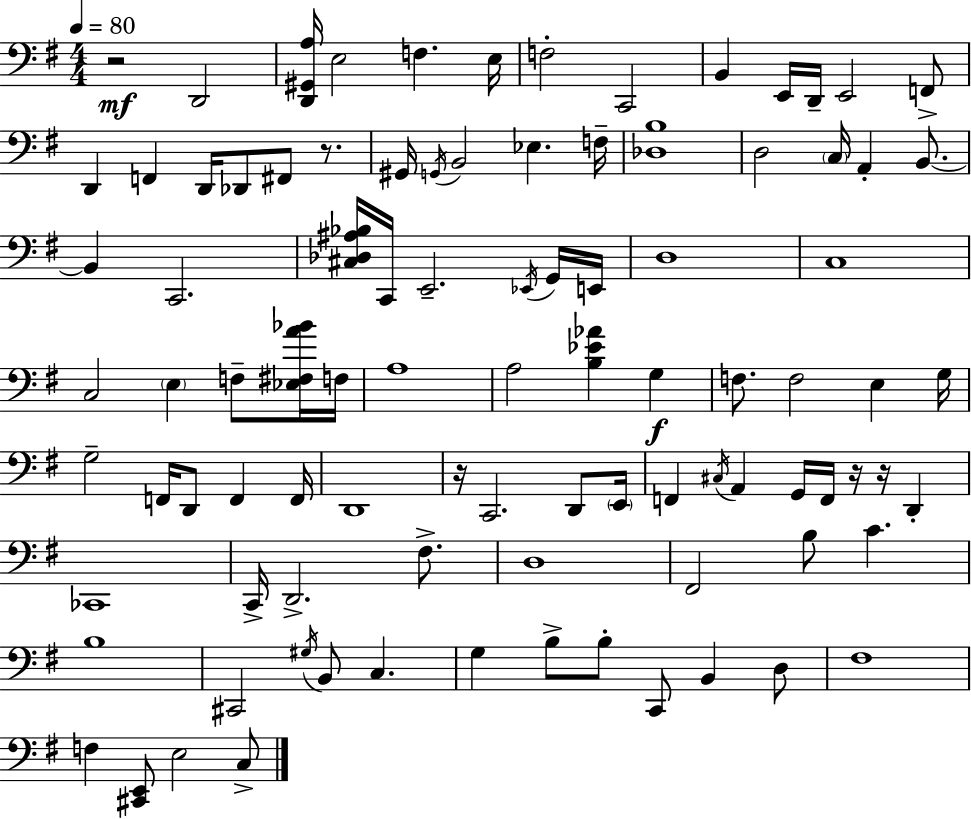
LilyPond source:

{
  \clef bass
  \numericTimeSignature
  \time 4/4
  \key g \major
  \tempo 4 = 80
  r2\mf d,2 | <d, gis, a>16 e2 f4. e16 | f2-. c,2 | b,4 e,16 d,16-- e,2 f,8-> | \break d,4 f,4 d,16 des,8 fis,8 r8. | gis,16 \acciaccatura { g,16 } b,2 ees4. f16-- | <des b>1 | d2 \parenthesize c16 a,4-. b,8.~ | \break b,4 c,2. | <cis des ais bes>16 c,16 e,2.-- \acciaccatura { ees,16 } g,16 e,16 | d1 | c1 | \break c2 \parenthesize e4 f8-- <ees fis a' bes'>16 f16 | a1 | a2 <b ees' aes'>4 g4\f | f8. f2 e4 g16 | \break g2-- f,16 d,8 f,4 f,16 | d,1 | r16 c,2. d,8 \parenthesize e,16 | f,4 \acciaccatura { cis16 } a,4 g,16 f,16 r16 r16 d,4-. | \break ces,1 | c,16-> d,2.-> fis8.-> | d1 | fis,2 b8 c'4. | \break b1 | cis,2 \acciaccatura { gis16 } b,8 c4. | g4 b8-> b8-. c,8 b,4 d8 | fis1 | \break f4 <cis, e,>8 e2 c8-> | \bar "|."
}